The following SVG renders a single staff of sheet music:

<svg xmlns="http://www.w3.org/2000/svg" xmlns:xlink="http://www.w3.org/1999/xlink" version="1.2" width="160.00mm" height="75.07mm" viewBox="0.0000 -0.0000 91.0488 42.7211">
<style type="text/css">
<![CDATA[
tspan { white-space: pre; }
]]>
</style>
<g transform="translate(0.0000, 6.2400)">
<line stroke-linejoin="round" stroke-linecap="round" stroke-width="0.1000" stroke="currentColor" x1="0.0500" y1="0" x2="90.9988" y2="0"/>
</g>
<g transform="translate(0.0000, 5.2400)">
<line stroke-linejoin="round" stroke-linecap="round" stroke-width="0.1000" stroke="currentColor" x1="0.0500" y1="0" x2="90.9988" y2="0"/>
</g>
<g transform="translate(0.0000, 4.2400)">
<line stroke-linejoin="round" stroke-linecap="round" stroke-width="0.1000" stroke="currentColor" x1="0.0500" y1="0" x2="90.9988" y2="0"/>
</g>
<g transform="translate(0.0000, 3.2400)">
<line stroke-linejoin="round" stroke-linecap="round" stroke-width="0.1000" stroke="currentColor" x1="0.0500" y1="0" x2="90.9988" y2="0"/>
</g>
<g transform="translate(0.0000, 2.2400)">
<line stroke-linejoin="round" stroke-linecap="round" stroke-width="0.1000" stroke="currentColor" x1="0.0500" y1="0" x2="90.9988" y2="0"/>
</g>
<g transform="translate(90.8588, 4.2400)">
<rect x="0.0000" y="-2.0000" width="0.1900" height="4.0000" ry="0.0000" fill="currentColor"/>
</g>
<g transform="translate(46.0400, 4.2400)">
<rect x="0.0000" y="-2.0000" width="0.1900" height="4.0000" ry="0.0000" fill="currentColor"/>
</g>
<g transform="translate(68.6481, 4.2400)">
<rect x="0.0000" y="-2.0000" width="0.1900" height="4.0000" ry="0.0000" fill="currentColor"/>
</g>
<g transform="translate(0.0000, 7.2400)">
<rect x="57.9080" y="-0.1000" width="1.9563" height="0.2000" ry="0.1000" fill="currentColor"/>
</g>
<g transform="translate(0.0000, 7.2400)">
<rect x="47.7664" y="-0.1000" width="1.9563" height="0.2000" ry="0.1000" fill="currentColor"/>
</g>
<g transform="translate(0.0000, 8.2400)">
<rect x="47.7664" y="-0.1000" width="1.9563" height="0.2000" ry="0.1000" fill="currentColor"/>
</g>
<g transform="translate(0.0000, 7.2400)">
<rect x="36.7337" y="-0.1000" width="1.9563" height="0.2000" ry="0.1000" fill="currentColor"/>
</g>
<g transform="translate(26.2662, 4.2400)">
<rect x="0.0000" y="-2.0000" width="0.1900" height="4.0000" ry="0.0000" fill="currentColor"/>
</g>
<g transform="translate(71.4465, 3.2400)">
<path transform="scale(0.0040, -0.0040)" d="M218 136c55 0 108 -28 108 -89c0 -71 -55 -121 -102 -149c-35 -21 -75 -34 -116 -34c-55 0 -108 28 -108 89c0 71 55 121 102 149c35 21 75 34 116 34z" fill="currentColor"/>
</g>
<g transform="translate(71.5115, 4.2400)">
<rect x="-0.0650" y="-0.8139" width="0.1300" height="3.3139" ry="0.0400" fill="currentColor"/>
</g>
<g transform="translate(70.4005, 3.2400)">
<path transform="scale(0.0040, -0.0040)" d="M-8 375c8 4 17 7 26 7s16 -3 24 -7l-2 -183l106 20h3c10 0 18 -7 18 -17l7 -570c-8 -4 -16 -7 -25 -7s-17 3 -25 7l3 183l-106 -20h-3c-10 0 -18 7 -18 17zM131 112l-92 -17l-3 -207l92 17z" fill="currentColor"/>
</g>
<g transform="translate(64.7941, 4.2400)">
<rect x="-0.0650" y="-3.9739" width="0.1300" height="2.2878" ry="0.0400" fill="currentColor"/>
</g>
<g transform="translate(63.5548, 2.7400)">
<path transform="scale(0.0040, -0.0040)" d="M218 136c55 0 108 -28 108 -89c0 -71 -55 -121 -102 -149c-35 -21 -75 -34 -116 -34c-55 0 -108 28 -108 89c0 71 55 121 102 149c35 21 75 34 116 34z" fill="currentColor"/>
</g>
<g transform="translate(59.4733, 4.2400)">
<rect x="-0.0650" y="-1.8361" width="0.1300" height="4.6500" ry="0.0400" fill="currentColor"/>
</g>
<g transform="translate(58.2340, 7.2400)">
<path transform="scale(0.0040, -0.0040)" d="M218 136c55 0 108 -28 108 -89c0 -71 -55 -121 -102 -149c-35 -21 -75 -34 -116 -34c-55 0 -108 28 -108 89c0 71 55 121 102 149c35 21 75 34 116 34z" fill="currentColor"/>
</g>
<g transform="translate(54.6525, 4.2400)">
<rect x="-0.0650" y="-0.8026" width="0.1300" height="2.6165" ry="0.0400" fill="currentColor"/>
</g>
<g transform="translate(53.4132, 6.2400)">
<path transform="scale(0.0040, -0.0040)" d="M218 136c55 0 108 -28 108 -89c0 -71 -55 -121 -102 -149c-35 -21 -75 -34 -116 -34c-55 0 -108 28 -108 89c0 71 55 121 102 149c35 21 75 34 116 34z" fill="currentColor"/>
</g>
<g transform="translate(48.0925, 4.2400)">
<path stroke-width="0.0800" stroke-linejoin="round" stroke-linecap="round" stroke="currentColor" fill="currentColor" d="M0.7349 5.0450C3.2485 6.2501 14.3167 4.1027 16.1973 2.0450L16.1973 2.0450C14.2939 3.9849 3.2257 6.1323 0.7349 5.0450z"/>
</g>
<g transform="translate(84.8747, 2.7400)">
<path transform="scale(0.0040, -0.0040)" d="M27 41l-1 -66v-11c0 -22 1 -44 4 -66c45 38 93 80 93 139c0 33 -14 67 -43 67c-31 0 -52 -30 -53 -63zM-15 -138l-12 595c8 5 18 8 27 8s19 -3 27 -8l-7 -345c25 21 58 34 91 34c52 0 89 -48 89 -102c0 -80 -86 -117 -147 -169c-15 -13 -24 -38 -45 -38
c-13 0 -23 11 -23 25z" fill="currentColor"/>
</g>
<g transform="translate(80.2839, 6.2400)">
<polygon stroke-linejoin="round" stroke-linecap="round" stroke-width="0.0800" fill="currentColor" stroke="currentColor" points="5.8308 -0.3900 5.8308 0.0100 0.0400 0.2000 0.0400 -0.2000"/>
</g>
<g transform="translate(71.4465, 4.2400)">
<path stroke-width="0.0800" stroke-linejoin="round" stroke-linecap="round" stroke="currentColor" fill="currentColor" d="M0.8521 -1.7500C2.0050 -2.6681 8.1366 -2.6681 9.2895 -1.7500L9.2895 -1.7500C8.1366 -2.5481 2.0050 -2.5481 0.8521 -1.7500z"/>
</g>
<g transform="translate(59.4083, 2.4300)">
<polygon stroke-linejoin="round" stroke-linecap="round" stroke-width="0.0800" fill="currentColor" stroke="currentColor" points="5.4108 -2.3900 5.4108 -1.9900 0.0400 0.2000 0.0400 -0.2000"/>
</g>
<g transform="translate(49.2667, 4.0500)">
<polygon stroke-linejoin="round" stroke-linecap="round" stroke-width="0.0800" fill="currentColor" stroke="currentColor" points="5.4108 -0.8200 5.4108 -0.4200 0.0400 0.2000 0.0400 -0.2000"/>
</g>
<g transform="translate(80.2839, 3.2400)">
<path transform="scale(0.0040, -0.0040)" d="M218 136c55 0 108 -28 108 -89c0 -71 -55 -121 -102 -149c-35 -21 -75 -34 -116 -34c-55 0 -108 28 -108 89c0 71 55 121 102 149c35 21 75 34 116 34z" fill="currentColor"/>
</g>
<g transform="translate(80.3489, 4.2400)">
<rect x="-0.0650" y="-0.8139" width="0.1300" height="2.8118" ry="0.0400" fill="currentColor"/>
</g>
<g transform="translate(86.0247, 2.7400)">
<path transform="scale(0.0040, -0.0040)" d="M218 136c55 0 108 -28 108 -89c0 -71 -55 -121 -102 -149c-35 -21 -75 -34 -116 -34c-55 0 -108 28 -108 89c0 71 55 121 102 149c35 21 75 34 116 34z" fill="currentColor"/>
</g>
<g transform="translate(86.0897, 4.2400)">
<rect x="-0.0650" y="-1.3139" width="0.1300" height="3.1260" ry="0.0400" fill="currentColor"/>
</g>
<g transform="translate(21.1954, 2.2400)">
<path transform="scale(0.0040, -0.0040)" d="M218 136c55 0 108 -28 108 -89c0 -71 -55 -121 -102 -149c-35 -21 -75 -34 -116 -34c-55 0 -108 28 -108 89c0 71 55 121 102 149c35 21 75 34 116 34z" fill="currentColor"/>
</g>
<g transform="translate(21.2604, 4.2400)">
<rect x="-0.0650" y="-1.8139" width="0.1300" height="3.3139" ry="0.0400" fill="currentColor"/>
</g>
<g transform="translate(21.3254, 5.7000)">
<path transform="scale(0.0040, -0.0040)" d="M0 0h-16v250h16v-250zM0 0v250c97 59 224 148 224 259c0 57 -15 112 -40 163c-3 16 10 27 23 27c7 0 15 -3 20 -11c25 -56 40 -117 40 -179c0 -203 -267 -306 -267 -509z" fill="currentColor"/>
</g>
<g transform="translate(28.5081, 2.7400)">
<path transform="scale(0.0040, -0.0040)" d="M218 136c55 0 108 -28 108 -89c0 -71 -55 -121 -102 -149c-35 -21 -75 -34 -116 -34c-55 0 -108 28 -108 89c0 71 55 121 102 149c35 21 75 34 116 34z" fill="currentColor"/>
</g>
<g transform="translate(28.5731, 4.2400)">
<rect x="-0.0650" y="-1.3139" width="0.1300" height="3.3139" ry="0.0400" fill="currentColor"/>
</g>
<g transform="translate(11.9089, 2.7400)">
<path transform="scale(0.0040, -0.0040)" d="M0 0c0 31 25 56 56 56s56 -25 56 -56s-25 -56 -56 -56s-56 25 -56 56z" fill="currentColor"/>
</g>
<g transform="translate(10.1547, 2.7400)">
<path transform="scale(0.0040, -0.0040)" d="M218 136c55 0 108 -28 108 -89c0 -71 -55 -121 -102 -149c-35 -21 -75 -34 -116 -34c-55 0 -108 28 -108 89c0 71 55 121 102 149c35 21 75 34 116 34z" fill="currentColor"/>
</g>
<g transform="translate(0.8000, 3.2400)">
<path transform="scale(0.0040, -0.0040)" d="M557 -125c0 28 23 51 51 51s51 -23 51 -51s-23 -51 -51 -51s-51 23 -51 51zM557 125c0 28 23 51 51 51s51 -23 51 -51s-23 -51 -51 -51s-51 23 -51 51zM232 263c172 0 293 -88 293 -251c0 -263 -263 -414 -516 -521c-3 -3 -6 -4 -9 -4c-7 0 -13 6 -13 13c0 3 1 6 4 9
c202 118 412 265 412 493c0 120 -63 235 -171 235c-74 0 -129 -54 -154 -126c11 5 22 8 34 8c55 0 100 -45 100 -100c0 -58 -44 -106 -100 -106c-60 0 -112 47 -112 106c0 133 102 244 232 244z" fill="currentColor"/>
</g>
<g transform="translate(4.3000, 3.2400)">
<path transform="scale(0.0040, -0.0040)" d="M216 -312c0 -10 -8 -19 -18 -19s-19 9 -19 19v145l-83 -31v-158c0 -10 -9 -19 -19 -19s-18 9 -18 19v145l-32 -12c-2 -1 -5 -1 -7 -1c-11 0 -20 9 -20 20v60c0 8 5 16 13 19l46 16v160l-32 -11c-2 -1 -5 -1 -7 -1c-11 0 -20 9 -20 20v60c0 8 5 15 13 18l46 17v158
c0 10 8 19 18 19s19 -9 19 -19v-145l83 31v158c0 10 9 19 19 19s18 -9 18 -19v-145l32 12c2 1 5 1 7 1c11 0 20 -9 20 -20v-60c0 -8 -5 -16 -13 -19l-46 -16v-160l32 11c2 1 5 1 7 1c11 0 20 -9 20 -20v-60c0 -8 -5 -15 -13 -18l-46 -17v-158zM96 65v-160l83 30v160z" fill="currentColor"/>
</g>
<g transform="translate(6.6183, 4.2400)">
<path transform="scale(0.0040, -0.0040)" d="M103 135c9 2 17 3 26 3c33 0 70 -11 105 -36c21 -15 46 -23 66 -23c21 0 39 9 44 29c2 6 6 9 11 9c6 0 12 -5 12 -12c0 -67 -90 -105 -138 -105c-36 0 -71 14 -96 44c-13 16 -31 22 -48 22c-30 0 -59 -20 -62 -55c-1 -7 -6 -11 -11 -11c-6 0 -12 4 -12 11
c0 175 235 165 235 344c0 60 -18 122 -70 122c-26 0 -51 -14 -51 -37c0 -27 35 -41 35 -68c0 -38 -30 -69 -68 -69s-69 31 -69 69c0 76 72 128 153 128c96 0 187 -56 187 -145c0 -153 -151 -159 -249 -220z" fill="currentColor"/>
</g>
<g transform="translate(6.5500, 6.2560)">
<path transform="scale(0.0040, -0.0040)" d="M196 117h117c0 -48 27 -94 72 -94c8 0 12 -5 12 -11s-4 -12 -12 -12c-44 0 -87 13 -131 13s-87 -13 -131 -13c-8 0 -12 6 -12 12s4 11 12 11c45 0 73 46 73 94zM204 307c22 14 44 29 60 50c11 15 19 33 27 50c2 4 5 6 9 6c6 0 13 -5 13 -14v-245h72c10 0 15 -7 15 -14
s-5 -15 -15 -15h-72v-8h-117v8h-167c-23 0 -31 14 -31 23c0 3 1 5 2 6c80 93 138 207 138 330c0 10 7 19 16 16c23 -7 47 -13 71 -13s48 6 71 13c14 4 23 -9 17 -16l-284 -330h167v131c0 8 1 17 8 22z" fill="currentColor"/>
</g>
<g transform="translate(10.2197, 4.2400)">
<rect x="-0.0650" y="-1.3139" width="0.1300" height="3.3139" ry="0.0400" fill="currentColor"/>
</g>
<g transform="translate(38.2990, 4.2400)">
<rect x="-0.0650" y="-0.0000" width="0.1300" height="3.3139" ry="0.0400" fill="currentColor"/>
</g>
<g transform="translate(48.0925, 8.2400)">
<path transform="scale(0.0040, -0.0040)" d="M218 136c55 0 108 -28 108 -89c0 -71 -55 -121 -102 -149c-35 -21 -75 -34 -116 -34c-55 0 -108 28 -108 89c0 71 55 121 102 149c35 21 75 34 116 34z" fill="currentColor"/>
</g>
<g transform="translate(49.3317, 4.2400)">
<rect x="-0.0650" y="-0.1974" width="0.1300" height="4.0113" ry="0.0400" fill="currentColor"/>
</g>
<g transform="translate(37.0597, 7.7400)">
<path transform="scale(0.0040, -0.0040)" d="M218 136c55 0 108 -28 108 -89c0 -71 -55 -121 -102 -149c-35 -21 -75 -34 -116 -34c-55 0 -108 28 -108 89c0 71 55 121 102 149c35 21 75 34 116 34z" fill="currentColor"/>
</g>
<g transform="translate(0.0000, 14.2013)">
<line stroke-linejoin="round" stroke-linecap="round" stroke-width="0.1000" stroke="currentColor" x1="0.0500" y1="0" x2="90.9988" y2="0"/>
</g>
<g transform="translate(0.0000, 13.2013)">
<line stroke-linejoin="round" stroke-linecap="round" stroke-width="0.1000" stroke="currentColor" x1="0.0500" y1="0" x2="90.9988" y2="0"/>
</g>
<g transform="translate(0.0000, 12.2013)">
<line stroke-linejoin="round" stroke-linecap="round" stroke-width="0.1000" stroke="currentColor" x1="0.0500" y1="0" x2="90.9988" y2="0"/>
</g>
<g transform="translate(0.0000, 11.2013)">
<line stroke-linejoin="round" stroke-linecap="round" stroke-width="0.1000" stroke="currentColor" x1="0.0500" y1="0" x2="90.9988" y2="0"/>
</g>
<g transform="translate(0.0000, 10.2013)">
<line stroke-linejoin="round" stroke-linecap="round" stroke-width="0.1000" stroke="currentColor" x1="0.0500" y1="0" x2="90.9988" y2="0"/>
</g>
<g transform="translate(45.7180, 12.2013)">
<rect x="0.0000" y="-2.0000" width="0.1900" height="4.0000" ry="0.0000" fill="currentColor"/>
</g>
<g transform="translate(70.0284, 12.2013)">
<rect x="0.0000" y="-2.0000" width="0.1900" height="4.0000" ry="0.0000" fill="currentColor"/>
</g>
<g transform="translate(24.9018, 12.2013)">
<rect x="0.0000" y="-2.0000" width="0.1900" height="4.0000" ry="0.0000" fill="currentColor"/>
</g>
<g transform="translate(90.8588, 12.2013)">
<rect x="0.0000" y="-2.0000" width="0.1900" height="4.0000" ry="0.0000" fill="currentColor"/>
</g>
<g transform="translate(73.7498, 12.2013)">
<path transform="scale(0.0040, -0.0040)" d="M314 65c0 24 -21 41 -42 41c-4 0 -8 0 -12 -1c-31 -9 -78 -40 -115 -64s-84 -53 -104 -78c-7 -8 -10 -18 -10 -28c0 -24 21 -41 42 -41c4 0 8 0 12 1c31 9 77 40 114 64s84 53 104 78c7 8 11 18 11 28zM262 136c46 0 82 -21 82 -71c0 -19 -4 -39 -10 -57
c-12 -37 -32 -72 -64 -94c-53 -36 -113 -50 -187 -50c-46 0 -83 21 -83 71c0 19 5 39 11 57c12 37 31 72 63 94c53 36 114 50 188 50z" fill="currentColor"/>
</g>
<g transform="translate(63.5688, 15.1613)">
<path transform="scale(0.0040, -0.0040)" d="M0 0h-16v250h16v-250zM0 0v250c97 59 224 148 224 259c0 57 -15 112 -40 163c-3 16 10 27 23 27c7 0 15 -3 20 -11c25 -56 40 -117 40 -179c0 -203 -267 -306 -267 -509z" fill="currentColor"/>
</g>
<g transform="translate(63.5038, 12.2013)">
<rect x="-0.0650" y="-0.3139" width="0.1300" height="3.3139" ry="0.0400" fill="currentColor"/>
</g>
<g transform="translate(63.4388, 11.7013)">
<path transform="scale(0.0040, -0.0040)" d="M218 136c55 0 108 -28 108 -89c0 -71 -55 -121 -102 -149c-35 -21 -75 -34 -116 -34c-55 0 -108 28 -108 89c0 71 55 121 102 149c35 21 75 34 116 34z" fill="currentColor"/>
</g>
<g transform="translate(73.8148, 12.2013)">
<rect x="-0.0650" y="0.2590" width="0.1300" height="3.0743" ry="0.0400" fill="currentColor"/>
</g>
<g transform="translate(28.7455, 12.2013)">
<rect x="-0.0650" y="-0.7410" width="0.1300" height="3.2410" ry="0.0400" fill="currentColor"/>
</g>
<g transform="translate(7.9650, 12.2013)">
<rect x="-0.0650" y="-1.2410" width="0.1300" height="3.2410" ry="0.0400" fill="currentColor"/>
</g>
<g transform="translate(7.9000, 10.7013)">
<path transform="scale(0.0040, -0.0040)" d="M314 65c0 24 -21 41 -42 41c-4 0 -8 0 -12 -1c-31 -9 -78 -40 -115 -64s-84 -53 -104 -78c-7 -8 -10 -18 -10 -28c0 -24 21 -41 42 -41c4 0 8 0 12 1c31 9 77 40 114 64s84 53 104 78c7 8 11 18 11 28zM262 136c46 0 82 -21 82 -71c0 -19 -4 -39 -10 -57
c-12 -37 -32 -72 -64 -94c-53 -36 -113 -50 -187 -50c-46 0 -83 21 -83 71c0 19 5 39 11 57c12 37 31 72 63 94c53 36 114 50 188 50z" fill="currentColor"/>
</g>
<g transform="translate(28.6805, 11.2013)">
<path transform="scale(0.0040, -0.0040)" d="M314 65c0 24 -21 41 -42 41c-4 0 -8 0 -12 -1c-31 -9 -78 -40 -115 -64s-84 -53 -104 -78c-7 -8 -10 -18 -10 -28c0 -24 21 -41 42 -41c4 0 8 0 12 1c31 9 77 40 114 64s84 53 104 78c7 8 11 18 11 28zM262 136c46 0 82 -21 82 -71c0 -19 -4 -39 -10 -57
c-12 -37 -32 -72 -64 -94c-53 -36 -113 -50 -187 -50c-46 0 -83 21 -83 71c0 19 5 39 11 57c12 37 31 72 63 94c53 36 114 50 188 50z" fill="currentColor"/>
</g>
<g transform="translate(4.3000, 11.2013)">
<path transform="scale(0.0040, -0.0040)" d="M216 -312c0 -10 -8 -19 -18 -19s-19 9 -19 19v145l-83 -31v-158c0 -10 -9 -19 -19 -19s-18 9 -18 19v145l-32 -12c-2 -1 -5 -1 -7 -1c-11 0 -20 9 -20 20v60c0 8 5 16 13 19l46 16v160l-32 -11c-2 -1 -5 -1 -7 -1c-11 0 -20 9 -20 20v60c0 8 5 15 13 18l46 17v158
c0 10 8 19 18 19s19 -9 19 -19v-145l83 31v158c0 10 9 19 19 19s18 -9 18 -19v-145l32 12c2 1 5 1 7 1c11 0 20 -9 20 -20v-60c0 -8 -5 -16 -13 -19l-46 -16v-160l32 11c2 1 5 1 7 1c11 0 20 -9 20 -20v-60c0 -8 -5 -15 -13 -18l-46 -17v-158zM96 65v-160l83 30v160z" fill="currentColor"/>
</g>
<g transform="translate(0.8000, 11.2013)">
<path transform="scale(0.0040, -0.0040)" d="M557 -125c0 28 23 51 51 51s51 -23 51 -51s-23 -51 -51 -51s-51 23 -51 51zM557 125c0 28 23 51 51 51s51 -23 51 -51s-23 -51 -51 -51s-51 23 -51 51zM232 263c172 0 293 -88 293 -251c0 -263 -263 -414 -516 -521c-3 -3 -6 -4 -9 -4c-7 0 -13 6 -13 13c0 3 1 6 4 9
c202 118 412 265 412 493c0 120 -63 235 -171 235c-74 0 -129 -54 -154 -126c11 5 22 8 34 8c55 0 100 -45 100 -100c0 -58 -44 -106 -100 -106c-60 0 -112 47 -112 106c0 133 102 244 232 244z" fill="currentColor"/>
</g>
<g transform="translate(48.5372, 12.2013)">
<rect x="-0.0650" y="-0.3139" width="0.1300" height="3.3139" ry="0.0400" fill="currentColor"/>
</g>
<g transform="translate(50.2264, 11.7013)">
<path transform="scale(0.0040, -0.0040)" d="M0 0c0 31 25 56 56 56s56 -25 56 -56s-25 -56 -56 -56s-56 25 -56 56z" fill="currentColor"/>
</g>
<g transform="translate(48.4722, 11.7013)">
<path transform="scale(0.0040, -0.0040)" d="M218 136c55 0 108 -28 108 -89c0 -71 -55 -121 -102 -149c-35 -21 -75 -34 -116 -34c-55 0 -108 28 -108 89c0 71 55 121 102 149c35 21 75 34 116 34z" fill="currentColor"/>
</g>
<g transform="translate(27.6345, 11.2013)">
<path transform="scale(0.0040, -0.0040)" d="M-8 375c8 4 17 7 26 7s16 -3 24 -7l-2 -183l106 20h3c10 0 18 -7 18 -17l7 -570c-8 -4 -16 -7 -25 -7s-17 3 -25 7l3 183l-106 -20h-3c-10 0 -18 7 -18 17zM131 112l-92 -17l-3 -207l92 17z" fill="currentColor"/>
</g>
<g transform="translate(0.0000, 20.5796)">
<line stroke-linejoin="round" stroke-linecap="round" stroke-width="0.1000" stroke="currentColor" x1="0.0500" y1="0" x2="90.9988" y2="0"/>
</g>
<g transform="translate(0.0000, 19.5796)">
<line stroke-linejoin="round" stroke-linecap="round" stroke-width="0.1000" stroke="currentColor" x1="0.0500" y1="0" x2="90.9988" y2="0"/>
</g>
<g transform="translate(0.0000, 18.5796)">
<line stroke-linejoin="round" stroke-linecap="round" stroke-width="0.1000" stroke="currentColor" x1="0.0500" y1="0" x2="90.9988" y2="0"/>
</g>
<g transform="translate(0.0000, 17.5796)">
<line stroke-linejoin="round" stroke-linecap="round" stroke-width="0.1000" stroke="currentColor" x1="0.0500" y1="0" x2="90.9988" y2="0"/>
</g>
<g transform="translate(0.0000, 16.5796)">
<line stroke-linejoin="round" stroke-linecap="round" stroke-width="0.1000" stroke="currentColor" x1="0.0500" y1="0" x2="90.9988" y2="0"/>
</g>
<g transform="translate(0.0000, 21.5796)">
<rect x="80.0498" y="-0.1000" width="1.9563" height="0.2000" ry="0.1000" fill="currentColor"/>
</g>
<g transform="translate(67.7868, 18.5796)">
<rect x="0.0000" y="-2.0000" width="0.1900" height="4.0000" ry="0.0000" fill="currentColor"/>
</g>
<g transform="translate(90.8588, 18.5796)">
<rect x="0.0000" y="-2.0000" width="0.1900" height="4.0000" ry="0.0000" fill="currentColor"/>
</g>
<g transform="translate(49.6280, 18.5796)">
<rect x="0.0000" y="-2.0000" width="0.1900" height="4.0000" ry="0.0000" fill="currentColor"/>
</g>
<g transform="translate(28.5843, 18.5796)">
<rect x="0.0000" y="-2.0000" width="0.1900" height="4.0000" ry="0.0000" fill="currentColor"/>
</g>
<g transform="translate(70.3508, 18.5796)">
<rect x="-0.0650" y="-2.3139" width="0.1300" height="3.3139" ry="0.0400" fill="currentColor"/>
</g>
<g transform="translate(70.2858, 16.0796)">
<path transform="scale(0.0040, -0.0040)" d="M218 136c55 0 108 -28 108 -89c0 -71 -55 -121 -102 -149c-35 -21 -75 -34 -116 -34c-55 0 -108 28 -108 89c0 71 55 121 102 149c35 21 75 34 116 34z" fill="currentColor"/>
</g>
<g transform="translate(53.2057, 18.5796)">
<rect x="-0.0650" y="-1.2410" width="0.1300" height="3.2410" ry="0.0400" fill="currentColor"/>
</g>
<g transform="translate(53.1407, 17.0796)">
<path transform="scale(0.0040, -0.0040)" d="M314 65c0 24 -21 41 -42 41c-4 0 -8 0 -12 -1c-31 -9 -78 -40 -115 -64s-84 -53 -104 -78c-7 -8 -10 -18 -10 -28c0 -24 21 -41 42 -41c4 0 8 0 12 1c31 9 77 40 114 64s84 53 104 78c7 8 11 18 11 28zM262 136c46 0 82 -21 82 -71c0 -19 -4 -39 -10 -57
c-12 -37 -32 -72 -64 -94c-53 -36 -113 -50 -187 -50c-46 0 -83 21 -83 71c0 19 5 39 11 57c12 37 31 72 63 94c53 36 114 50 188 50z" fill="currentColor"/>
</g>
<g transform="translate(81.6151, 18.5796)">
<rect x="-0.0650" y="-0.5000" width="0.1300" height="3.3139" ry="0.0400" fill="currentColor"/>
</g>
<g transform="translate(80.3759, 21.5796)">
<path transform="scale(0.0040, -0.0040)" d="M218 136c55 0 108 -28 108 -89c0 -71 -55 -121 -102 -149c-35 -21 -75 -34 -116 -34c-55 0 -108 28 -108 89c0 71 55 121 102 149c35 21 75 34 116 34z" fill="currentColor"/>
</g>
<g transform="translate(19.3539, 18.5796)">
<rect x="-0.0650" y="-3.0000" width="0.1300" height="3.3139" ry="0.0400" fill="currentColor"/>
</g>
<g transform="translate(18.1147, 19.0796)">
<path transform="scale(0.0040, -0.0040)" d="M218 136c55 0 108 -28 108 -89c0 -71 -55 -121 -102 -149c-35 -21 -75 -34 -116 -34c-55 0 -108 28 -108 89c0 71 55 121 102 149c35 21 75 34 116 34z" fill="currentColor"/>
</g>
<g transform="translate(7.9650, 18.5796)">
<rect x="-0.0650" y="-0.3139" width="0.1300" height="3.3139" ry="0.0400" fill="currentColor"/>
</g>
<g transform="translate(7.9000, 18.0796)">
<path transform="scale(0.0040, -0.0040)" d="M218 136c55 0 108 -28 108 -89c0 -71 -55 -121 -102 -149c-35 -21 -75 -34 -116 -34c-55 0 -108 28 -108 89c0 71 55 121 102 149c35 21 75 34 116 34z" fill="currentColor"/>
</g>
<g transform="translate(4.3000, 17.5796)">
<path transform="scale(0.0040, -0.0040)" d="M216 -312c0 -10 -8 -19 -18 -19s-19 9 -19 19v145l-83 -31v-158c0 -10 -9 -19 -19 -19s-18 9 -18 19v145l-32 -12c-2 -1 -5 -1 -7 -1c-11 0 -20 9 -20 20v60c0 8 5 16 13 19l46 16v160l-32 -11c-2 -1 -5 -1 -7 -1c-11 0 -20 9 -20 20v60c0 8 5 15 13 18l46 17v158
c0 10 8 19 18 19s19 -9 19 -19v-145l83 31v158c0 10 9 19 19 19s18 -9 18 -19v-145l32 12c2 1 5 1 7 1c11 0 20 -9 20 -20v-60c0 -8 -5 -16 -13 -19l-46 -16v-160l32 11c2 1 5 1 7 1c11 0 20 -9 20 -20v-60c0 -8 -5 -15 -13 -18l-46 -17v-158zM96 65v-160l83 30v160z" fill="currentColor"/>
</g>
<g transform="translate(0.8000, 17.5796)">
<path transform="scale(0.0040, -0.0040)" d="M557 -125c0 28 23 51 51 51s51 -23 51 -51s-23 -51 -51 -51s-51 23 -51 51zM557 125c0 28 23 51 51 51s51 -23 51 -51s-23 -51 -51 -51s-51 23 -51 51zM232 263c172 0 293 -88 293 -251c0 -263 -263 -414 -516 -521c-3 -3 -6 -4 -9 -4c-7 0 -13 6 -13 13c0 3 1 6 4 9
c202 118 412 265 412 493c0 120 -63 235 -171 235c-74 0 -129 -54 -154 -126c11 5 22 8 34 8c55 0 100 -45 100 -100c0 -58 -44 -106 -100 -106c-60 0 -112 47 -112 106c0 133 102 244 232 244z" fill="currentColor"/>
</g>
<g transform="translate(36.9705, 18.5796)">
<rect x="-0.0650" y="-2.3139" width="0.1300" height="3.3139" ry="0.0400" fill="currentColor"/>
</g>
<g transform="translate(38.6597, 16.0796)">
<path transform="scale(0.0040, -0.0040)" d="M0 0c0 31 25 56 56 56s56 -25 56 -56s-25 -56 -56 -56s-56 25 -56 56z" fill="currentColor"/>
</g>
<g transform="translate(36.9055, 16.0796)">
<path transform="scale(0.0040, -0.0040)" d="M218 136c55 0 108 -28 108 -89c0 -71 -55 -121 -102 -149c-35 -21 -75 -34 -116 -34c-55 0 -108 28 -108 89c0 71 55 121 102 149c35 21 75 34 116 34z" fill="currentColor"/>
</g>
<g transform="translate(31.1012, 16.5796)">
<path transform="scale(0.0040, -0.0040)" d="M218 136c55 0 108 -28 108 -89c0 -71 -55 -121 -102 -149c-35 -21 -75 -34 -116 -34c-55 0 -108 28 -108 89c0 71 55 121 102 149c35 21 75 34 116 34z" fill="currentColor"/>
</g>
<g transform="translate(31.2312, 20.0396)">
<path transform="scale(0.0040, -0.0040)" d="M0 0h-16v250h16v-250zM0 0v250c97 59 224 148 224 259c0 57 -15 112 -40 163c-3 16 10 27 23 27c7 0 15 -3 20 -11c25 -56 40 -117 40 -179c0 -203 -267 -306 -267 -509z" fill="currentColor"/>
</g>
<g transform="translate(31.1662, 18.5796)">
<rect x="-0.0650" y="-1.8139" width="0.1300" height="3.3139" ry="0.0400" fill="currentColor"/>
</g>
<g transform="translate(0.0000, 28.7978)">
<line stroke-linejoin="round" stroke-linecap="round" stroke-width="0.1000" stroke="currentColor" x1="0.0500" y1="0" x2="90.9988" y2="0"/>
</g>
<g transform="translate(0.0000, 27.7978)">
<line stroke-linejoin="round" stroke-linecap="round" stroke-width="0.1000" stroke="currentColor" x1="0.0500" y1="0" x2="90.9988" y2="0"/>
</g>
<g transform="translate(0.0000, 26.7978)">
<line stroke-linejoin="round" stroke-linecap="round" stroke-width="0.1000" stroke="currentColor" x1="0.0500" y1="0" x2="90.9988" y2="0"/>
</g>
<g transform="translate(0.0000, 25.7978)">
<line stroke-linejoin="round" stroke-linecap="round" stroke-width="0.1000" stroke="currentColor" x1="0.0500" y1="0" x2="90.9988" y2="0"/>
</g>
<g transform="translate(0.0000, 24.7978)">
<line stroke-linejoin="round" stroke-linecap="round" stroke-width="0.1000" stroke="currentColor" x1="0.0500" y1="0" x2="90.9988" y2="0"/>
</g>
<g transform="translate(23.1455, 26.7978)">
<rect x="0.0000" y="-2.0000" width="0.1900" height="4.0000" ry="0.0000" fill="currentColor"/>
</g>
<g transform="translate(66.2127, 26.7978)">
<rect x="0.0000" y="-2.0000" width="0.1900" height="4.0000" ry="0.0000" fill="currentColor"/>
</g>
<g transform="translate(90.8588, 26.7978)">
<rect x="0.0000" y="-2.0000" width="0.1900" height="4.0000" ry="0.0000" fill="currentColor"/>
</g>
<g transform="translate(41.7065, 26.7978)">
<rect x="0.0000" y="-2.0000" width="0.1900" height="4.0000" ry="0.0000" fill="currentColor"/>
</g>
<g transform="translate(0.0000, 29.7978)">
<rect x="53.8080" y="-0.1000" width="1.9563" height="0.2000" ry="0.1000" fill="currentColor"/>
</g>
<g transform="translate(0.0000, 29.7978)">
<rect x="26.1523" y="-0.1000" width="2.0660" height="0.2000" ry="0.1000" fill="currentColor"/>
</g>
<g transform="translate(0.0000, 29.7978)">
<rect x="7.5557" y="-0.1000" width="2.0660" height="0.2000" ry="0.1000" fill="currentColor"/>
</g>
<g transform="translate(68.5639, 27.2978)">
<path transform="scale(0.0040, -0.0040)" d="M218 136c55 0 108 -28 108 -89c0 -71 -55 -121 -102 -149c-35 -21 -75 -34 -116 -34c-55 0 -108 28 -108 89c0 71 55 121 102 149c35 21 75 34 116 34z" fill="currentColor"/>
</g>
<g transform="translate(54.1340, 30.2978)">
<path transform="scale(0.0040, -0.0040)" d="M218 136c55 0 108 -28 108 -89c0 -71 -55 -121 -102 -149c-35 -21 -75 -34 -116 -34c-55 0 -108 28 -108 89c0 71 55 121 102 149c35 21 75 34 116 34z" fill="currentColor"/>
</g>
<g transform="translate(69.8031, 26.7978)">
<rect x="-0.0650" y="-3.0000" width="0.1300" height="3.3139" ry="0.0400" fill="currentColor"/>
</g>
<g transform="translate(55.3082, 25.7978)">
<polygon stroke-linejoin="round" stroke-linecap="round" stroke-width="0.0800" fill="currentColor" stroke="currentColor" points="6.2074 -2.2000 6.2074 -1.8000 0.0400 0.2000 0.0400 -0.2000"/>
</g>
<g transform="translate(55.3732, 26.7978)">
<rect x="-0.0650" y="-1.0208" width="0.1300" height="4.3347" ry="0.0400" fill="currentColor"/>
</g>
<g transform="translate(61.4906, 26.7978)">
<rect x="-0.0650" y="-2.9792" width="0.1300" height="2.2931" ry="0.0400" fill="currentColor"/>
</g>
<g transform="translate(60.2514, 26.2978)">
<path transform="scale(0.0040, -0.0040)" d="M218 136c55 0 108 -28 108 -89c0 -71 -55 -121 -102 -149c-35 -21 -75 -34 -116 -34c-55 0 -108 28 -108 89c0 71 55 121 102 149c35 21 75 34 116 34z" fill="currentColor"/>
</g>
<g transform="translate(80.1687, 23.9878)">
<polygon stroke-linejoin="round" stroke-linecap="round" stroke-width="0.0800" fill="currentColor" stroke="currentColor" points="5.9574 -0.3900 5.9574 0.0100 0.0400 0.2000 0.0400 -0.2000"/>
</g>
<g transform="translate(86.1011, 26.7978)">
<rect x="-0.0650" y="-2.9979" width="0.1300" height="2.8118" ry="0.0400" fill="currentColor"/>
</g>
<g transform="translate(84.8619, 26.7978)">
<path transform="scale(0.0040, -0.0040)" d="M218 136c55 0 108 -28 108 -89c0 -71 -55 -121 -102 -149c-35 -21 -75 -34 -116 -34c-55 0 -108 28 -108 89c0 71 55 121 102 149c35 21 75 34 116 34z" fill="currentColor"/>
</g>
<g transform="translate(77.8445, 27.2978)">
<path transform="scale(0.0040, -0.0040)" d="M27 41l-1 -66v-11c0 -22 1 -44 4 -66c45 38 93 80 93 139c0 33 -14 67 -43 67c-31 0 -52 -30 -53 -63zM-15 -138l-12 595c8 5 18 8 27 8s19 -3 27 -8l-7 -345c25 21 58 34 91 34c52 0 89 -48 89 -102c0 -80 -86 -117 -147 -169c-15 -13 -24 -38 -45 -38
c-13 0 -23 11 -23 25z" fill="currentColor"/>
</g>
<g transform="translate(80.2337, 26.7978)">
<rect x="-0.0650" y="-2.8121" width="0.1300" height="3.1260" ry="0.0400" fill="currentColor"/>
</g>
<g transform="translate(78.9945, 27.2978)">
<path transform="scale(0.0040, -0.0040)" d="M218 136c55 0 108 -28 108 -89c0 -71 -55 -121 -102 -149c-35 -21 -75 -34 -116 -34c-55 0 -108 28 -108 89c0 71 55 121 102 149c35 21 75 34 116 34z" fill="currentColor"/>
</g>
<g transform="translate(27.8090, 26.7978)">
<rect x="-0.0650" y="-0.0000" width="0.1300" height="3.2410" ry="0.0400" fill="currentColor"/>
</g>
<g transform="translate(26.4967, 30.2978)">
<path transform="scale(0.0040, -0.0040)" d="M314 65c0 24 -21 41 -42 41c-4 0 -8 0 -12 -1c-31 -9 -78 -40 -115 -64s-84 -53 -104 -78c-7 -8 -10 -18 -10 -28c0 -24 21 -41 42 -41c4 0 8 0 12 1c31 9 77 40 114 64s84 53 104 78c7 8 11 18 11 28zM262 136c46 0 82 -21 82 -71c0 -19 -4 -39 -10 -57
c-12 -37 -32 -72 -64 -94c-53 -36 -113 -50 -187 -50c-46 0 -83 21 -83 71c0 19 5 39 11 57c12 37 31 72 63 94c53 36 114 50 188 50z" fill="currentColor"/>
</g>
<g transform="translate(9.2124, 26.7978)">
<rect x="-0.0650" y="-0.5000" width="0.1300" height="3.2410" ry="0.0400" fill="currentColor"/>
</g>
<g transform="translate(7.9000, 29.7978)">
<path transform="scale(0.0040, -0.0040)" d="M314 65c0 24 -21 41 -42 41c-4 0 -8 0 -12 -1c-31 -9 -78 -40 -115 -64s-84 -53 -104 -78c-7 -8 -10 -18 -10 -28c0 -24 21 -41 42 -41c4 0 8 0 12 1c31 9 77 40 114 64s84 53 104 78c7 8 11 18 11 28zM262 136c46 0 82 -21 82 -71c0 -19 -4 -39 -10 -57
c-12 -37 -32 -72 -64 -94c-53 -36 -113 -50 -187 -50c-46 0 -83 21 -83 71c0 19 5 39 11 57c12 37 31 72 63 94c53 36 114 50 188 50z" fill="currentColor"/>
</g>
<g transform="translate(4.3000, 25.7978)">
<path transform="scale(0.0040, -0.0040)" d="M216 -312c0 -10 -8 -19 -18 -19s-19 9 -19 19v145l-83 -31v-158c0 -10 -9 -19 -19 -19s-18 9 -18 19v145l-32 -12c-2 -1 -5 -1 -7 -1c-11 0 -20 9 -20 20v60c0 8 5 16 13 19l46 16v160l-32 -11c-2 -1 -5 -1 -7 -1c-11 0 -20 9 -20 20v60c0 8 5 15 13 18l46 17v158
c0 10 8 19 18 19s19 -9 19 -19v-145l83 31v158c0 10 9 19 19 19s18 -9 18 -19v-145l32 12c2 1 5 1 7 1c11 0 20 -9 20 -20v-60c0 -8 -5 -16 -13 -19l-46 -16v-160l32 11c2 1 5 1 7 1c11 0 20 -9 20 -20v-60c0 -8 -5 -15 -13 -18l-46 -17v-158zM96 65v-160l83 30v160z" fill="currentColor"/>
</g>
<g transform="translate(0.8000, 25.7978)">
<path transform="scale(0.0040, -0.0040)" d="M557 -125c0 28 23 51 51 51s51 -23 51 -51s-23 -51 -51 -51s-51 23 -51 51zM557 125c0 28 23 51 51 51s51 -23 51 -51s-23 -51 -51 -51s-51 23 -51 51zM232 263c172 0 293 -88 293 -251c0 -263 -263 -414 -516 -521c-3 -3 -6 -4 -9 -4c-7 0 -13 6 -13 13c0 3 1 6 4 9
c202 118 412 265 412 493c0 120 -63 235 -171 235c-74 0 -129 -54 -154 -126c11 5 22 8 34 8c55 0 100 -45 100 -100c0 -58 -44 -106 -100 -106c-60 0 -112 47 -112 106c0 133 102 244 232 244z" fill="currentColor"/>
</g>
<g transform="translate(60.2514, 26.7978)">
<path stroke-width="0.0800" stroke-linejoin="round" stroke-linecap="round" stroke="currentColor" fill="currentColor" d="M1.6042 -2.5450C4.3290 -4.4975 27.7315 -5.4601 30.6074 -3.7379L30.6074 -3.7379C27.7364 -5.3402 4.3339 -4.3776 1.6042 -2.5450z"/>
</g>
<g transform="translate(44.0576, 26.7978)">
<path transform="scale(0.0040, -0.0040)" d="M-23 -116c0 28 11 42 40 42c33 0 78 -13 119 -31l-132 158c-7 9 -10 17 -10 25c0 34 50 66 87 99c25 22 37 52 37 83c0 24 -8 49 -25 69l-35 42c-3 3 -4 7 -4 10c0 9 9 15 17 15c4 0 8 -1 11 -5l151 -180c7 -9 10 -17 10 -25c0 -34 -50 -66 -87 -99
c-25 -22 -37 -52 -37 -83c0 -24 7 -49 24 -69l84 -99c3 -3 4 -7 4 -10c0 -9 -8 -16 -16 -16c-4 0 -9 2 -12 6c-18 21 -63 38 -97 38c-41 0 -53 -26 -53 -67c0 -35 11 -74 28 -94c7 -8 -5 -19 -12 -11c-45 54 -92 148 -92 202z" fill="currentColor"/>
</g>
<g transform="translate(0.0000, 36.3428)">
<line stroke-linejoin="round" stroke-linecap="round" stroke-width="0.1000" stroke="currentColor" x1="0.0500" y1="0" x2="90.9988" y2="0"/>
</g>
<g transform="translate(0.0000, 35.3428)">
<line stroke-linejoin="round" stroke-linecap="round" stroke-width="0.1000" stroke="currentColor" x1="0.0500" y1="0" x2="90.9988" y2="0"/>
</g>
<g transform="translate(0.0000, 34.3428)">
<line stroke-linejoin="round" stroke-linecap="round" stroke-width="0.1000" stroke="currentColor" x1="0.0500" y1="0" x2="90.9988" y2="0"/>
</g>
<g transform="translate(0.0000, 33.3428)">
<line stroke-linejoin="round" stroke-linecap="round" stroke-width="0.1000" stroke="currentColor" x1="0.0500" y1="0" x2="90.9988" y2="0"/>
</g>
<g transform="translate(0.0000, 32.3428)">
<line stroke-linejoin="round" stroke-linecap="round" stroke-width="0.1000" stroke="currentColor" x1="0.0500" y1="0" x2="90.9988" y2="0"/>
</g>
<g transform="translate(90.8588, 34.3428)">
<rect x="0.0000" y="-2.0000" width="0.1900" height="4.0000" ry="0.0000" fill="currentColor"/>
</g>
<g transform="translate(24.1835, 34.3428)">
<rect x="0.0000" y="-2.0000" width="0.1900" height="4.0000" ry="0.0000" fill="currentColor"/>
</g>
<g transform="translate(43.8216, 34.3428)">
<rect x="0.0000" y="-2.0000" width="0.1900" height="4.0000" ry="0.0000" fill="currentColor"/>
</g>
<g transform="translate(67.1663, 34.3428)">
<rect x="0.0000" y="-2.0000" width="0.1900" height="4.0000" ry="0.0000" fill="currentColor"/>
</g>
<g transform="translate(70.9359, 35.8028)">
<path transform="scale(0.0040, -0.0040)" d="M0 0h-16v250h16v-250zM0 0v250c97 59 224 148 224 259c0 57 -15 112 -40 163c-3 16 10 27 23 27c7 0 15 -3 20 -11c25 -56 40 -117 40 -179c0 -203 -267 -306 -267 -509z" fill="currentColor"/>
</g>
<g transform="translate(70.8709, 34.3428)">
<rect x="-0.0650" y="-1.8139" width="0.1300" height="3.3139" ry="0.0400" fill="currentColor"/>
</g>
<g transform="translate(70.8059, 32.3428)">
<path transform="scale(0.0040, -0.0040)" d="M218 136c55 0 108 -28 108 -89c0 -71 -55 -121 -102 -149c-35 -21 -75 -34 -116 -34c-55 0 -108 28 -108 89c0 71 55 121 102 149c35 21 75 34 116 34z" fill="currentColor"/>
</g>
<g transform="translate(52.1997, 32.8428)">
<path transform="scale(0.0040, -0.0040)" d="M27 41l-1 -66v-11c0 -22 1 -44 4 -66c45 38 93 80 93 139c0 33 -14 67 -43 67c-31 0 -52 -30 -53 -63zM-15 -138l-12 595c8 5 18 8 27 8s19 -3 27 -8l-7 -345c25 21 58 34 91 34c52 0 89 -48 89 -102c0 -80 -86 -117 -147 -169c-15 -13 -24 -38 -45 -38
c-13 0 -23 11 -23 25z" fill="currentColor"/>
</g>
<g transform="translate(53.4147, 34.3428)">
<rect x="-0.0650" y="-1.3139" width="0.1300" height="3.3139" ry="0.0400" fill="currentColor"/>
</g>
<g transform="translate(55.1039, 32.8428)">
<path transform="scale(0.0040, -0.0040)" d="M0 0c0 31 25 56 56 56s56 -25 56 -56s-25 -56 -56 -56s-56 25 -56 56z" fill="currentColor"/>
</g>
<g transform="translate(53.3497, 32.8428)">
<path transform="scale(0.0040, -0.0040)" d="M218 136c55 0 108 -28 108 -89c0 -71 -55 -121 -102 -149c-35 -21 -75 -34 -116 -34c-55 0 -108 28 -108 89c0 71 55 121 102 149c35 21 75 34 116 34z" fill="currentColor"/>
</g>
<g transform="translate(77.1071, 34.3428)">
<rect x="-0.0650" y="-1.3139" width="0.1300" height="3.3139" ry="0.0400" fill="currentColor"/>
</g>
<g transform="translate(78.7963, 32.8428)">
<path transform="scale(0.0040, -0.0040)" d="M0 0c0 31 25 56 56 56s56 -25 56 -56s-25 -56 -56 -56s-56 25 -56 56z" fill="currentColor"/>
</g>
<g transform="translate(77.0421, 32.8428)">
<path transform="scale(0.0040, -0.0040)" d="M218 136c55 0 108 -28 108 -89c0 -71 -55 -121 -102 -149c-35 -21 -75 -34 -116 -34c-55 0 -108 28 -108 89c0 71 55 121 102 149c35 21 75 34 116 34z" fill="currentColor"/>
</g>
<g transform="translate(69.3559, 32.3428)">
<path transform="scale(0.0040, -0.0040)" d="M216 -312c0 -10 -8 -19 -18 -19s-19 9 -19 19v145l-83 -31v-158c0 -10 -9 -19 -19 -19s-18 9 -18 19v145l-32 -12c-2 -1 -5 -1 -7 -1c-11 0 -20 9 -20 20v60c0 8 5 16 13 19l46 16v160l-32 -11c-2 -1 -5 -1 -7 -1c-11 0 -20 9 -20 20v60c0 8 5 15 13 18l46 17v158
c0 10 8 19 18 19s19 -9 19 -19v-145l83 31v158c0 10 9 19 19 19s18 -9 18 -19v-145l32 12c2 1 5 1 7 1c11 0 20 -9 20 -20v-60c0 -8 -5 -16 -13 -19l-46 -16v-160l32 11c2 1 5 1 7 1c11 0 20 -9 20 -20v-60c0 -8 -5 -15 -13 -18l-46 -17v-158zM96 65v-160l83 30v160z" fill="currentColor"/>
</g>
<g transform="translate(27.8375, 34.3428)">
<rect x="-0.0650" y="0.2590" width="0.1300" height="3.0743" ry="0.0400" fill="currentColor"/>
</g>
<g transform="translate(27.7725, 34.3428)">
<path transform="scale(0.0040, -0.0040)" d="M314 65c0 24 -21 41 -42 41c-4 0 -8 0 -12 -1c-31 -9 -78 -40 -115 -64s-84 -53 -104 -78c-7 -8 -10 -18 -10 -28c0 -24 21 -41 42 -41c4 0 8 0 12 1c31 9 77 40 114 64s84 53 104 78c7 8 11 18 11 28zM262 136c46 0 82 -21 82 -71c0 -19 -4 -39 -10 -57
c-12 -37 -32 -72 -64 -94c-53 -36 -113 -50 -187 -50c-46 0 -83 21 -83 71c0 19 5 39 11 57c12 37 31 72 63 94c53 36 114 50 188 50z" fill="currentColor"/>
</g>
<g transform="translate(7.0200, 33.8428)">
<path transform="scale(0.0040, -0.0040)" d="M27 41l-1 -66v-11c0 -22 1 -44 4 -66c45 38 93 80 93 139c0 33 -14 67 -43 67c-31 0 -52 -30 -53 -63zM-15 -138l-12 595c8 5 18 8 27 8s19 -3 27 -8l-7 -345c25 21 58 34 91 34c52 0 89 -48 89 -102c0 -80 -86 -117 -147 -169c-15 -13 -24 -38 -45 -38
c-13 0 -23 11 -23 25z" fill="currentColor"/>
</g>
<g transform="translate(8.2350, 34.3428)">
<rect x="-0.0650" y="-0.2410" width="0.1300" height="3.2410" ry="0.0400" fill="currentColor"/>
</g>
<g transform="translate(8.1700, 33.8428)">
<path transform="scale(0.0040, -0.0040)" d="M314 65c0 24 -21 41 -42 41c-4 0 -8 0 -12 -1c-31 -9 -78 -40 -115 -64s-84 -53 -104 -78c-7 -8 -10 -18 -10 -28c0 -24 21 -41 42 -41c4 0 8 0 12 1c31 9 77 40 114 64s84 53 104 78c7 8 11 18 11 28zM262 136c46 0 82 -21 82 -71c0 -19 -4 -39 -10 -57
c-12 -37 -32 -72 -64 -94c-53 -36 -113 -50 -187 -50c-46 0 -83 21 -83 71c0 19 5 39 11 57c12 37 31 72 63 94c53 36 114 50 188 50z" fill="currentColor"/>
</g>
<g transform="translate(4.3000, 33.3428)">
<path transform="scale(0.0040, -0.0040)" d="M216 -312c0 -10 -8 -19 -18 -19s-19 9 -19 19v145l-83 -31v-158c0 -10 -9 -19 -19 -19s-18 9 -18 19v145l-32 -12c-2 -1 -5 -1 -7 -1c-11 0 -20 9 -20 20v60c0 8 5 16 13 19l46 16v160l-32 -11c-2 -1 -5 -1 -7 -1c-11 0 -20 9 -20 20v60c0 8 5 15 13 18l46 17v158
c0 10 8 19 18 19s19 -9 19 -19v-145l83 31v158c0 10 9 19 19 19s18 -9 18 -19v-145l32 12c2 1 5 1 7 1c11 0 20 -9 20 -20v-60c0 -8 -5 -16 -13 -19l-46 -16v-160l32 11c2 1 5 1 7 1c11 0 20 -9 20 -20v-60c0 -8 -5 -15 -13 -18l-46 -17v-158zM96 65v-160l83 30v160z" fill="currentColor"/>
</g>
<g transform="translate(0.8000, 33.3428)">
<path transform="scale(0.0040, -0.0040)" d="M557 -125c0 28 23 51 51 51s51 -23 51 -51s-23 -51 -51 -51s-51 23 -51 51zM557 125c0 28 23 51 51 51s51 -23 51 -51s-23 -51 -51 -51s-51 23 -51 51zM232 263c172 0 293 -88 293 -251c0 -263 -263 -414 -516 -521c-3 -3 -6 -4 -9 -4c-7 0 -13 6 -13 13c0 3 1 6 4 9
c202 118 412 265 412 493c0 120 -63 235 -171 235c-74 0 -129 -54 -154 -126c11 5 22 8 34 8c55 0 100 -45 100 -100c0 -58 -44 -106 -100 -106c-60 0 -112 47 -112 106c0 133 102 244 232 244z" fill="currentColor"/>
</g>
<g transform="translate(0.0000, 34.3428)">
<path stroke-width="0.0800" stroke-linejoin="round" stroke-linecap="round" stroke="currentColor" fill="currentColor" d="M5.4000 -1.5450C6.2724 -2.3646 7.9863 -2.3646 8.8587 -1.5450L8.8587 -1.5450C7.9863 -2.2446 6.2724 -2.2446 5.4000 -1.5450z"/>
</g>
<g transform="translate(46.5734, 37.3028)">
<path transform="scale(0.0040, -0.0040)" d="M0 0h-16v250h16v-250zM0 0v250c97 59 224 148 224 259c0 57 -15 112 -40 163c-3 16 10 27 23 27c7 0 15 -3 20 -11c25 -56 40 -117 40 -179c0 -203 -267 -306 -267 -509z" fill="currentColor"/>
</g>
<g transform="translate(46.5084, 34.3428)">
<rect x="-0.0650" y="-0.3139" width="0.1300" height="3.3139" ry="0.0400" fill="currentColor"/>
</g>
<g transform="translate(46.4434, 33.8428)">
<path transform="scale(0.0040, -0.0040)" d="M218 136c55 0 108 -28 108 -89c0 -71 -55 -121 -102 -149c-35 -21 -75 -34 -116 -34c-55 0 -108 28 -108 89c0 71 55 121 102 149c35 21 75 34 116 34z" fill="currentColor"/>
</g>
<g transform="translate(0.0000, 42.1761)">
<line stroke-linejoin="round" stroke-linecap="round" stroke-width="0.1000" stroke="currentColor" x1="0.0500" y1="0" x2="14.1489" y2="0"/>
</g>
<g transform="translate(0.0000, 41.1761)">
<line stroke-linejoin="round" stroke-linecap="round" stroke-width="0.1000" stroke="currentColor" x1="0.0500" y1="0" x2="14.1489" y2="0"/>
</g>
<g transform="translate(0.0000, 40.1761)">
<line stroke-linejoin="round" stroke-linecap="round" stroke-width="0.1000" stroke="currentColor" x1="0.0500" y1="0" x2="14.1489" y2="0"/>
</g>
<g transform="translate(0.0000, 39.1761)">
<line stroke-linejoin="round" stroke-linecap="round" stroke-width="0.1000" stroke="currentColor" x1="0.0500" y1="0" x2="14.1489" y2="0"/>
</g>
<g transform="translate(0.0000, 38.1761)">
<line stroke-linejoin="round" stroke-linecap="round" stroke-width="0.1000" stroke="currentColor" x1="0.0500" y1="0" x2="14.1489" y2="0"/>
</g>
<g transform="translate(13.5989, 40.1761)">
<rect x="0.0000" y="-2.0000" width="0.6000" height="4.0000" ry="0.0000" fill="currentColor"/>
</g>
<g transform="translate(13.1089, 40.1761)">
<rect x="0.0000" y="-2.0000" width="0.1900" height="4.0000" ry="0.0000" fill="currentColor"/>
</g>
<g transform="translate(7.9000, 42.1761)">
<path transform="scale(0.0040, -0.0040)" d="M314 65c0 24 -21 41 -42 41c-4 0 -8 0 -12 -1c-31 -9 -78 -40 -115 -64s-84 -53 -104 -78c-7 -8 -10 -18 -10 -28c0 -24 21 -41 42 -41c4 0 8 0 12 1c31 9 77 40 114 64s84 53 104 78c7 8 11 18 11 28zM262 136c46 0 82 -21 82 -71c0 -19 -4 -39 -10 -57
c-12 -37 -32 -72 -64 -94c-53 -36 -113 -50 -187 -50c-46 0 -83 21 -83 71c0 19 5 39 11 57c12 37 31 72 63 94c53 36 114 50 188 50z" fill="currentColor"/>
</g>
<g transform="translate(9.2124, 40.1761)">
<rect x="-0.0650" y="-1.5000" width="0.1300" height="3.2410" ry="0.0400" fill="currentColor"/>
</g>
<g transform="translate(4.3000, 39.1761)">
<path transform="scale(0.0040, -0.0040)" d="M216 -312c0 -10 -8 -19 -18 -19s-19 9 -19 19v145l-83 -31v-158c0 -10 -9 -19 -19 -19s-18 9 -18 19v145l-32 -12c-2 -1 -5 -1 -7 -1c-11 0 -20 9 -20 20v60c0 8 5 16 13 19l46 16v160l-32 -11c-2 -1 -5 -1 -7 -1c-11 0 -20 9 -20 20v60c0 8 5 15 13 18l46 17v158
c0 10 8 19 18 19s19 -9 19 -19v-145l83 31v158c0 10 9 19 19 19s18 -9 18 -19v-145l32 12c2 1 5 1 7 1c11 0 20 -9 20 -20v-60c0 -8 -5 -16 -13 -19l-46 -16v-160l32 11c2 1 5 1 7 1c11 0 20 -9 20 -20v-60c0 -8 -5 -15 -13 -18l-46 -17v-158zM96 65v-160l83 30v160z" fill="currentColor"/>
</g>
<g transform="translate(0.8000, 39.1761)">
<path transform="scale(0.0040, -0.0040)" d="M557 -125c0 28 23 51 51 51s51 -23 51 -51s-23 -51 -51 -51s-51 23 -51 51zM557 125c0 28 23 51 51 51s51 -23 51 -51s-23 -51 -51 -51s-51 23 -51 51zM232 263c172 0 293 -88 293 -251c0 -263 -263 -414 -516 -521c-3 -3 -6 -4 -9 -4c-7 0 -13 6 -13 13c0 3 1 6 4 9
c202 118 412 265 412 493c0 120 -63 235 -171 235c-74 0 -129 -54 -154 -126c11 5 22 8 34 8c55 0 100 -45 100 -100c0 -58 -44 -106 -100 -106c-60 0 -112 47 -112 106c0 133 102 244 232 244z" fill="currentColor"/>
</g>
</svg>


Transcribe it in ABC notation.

X:1
T:
M:2/4
L:1/8
K:G clef=bass
G,3 A, | G,2 D,,2 | (C,, G,, E,, G,) | =F,2- =F, _G, |
G,4 | =F,4 | E,3 E, | D,4 |
E,2 C,2 | A, B,3 | G,4 | B,2 E,,2 |
E,,4 | D,,4 | z2 D,, (E, | C,2 _C, D, |
_E,4) | D,4 | E, _G,3 | ^A, G,3 |
G,,4 |]